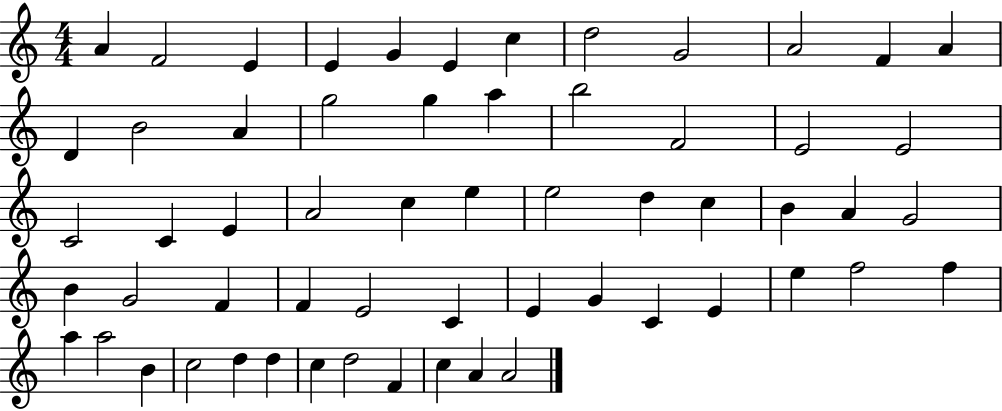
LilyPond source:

{
  \clef treble
  \numericTimeSignature
  \time 4/4
  \key c \major
  a'4 f'2 e'4 | e'4 g'4 e'4 c''4 | d''2 g'2 | a'2 f'4 a'4 | \break d'4 b'2 a'4 | g''2 g''4 a''4 | b''2 f'2 | e'2 e'2 | \break c'2 c'4 e'4 | a'2 c''4 e''4 | e''2 d''4 c''4 | b'4 a'4 g'2 | \break b'4 g'2 f'4 | f'4 e'2 c'4 | e'4 g'4 c'4 e'4 | e''4 f''2 f''4 | \break a''4 a''2 b'4 | c''2 d''4 d''4 | c''4 d''2 f'4 | c''4 a'4 a'2 | \break \bar "|."
}